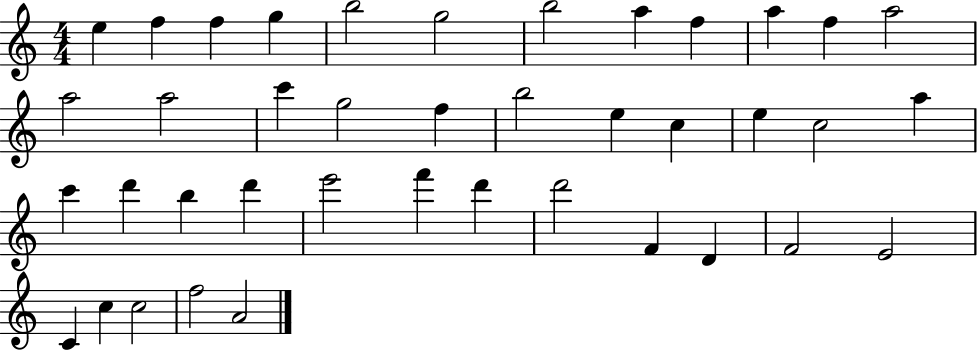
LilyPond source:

{
  \clef treble
  \numericTimeSignature
  \time 4/4
  \key c \major
  e''4 f''4 f''4 g''4 | b''2 g''2 | b''2 a''4 f''4 | a''4 f''4 a''2 | \break a''2 a''2 | c'''4 g''2 f''4 | b''2 e''4 c''4 | e''4 c''2 a''4 | \break c'''4 d'''4 b''4 d'''4 | e'''2 f'''4 d'''4 | d'''2 f'4 d'4 | f'2 e'2 | \break c'4 c''4 c''2 | f''2 a'2 | \bar "|."
}